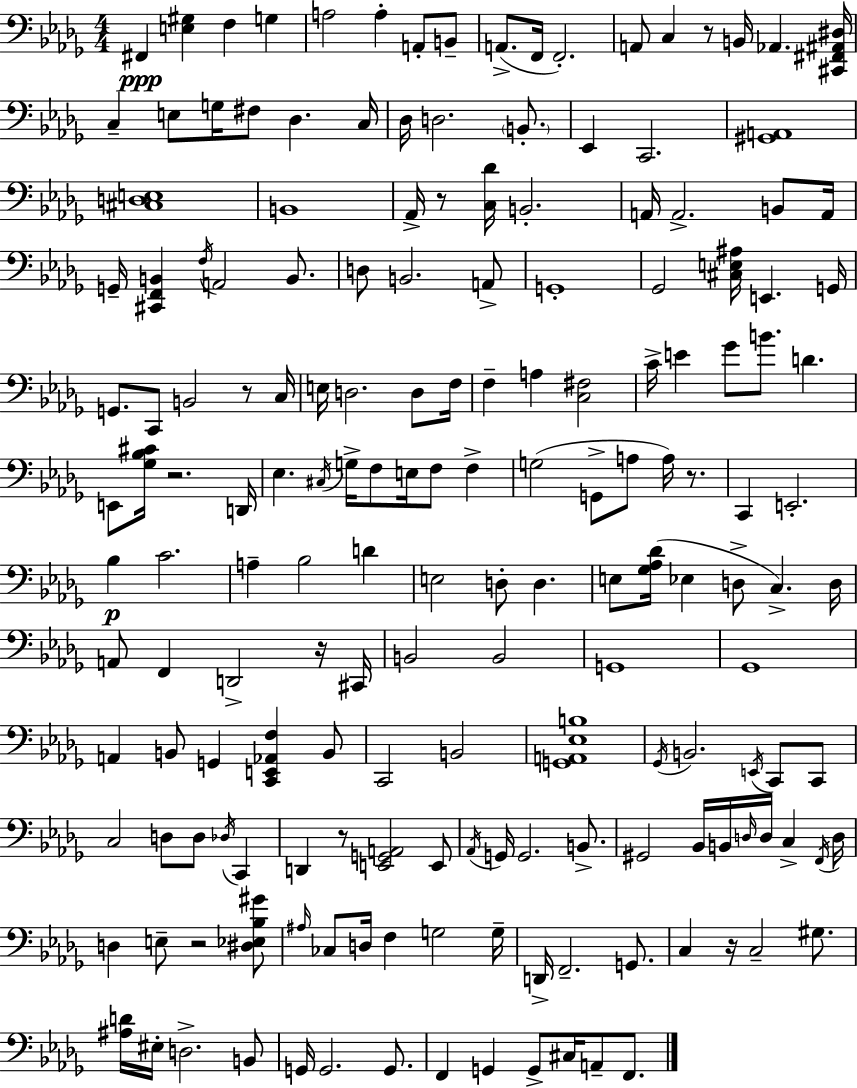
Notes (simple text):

F#2/q [E3,G#3]/q F3/q G3/q A3/h A3/q A2/e B2/e A2/e. F2/s F2/h. A2/e C3/q R/e B2/s Ab2/q. [C#2,F#2,A#2,D#3]/s C3/q E3/e G3/s F#3/e Db3/q. C3/s Db3/s D3/h. B2/e. Eb2/q C2/h. [G#2,A2]/w [C#3,D3,E3]/w B2/w Ab2/s R/e [C3,Db4]/s B2/h. A2/s A2/h. B2/e A2/s G2/s [C#2,F2,B2]/q {F3/s} A2/h B2/e. D3/e B2/h. A2/e G2/w Gb2/h [C#3,E3,A#3]/s E2/q. G2/s G2/e. C2/e B2/h R/e C3/s E3/s D3/h. D3/e F3/s F3/q A3/q [C3,F#3]/h C4/s E4/q Gb4/e B4/e. D4/q. E2/e [Gb3,Bb3,C#4]/s R/h. D2/s Eb3/q. {C#3/s} G3/s F3/e E3/s F3/e F3/q G3/h G2/e A3/e A3/s R/e. C2/q E2/h. Bb3/q C4/h. A3/q Bb3/h D4/q E3/h D3/e D3/q. E3/e [Gb3,Ab3,Db4]/s Eb3/q D3/e C3/q. D3/s A2/e F2/q D2/h R/s C#2/s B2/h B2/h G2/w Gb2/w A2/q B2/e G2/q [C2,E2,Ab2,F3]/q B2/e C2/h B2/h [G2,A2,Eb3,B3]/w {Gb2/s} B2/h. {E2/s} C2/e C2/e C3/h D3/e D3/e {Db3/s} C2/q D2/q R/e [E2,G2,A2]/h E2/e {Ab2/s} G2/s G2/h. B2/e. G#2/h Bb2/s B2/s {D3/s} D3/s C3/q {F2/s} D3/s D3/q E3/e R/h [D#3,Eb3,Bb3,G#4]/e {A#3/s} Cb3/e D3/s F3/q G3/h G3/s D2/s F2/h. G2/e. C3/q R/s C3/h G#3/e. [A#3,D4]/s E#3/s D3/h. B2/e G2/s G2/h. G2/e. F2/q G2/q G2/e C#3/s A2/e F2/e.